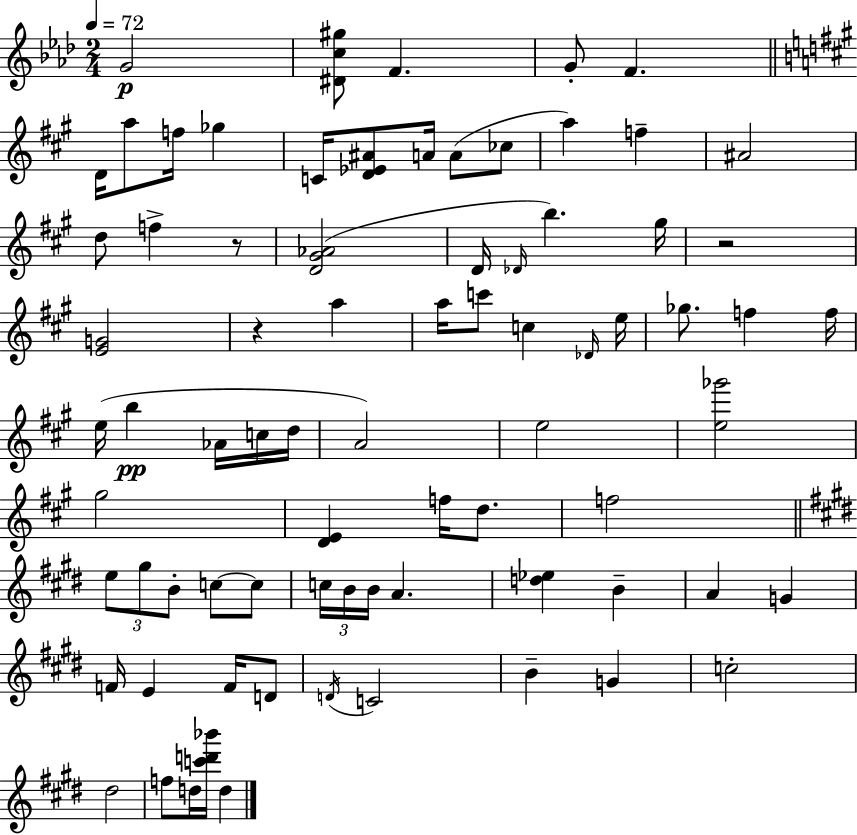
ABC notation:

X:1
T:
M:2/4
L:1/8
Q:1/4=72
K:Ab
!p!G4 | [^Dc^g] F3 | .G F3 ||
K:A
D/2 a =f/2 _g2 | =C/2 [D_E^A] =A/2 (=A _c | a2) !tenuto!=f2 | ^A4 |
d !accent!=f2 z | ([DG_A]4 | D/2 {_D/2} b3) g/2 | z4 |
[E=G]4 | z2 a2 | a/2 =c' =c2 {_D/2} e/2 | _g3/2 =f2 =f/2 |
(e/2 !pp!b2 _A/2 =c/2 d/2 | A4) | e4 | [e_g']4 |
g4 | [DE]2 =f/2 d3/2 | =f4 ||
K:E
(3e g .B =c- =c | (3=c/2 B/2 B/2 A3 | [=d_e]2 !tenuto!B2 | A2 =G2 |
=F/2 E2 =F/2 =D | {/=D/2} =C4 | !tenuto!B2 =G2 | .=c4 |
d4 | =f =d/2 [=c'=d'_b']/2 =d2 |]